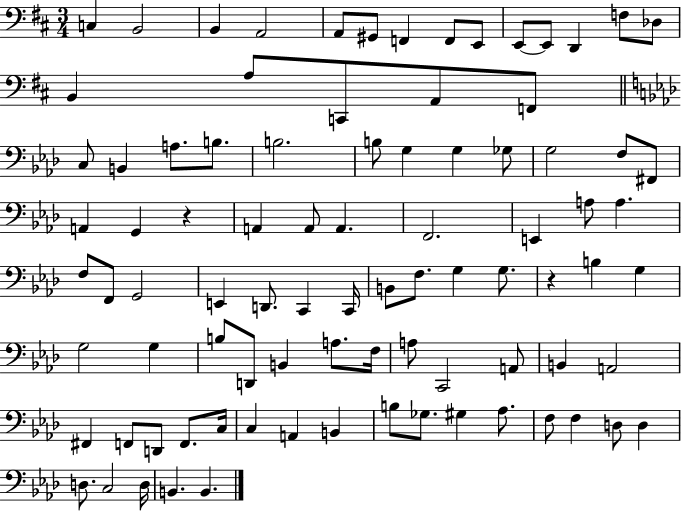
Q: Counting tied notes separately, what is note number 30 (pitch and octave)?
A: F3